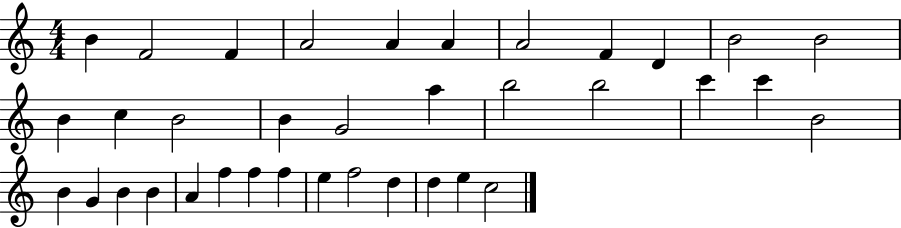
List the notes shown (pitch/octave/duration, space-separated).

B4/q F4/h F4/q A4/h A4/q A4/q A4/h F4/q D4/q B4/h B4/h B4/q C5/q B4/h B4/q G4/h A5/q B5/h B5/h C6/q C6/q B4/h B4/q G4/q B4/q B4/q A4/q F5/q F5/q F5/q E5/q F5/h D5/q D5/q E5/q C5/h